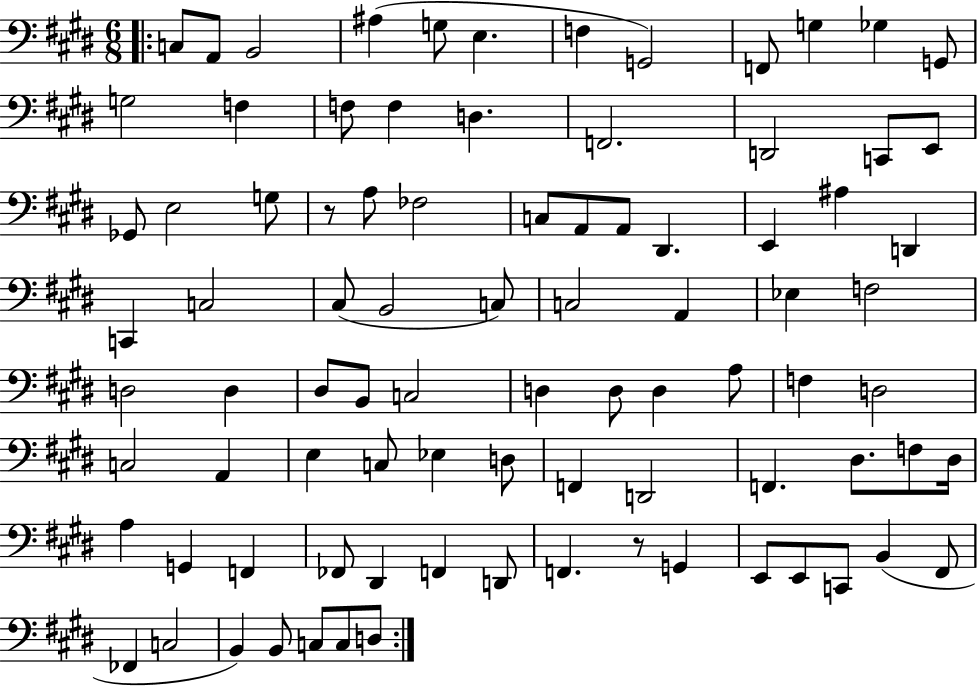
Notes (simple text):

C3/e A2/e B2/h A#3/q G3/e E3/q. F3/q G2/h F2/e G3/q Gb3/q G2/e G3/h F3/q F3/e F3/q D3/q. F2/h. D2/h C2/e E2/e Gb2/e E3/h G3/e R/e A3/e Fb3/h C3/e A2/e A2/e D#2/q. E2/q A#3/q D2/q C2/q C3/h C#3/e B2/h C3/e C3/h A2/q Eb3/q F3/h D3/h D3/q D#3/e B2/e C3/h D3/q D3/e D3/q A3/e F3/q D3/h C3/h A2/q E3/q C3/e Eb3/q D3/e F2/q D2/h F2/q. D#3/e. F3/e D#3/s A3/q G2/q F2/q Fb2/e D#2/q F2/q D2/e F2/q. R/e G2/q E2/e E2/e C2/e B2/q F#2/e Fb2/q C3/h B2/q B2/e C3/e C3/e D3/e